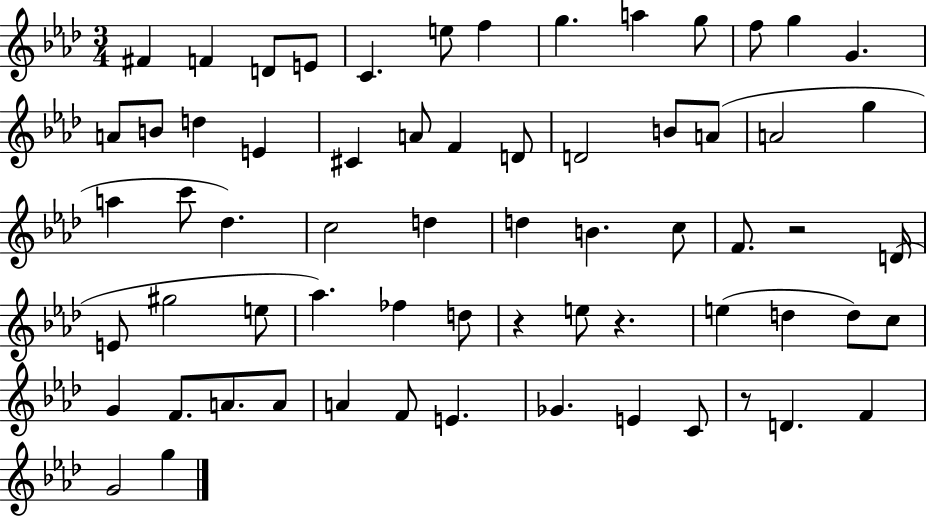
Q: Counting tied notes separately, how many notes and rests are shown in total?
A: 65